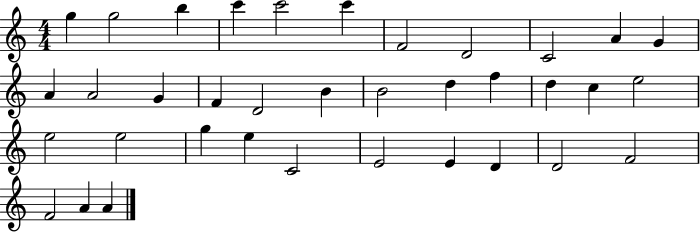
X:1
T:
M:4/4
L:1/8
K:C
g2 g4 b2 | c'2 c'4 c'2 | F4 D4 | C4 A2 G2 |
A2 A4 G2 | F2 D4 B2 | B4 d2 f2 | d2 c2 e4 |
e4 e4 | g2 e2 C4 | E4 E2 D2 | D4 F4 |
F4 A2 A2 |]